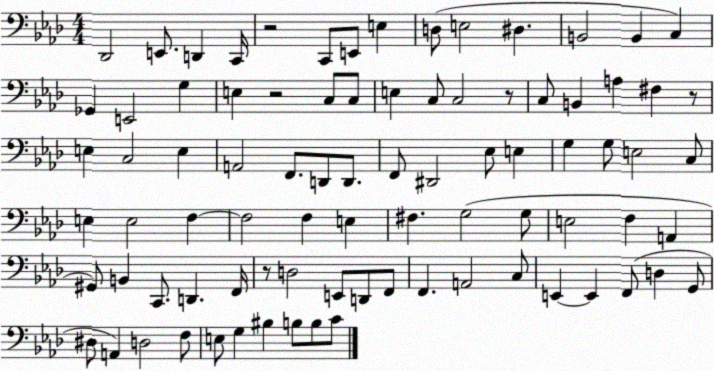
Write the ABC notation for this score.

X:1
T:
M:4/4
L:1/8
K:Ab clef=bass
D,,4 =E,,3/2 =D,,2 C,,/2 | z4 C,, =E,, =E,2 | (=D, =E,4 ^D,3 | =B,,4 =B,,2 C,2) |
_G,,2 =E,,4 =G,2 | =E,2 z4 C, C, | =E,2 C, C,4 z | C, =B,,2 =A,2 ^F,2 z |
=E,2 C,4 =E,2 | =A,,4 F,,3/2 =D,, =D,,3/2 | F,, ^D,,4 E, =E,2 | G,2 G, =E,4 C, |
=E,2 =E,4 F,2- | F,4 F,2 =E,2 | ^F,3 (G,4 G, | =E,4 F,2 =A,,2 |
^G,,) =B,,2 C,,3/2 =D,,3 F,,/2 | z =D,4 =E,, =D,, F,, | F,,3 =A,,4 C, | =E,,2- =E,,2 (F,, =D,2 G,, |
^D, =A,,2) =D,4 F, | =E, G,2 ^B,2 =B, =B, C |]